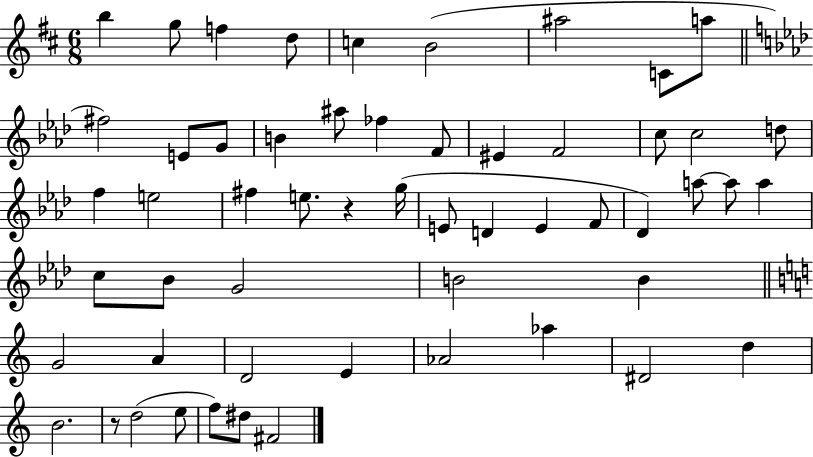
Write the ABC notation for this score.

X:1
T:
M:6/8
L:1/8
K:D
b2 g =f2 d | =c2 (B4 | ^a4 =C =a ||
K:Fm
^f4) =E G | =B2 ^a _f2 =F | ^E2 F4 | c c4 =d |
f2 =e4 | ^f2 =e3/2 z2 (g/2 | =E =D2 =E2 F | D2) =a- =a =a2 |
c B G4 | =B4 =B2 ||
K:Am
G4 A2 | D4 E2 | _A4 _a2 | ^D4 =d2 |
B6 | z (d4 e | f) ^d ^F4 |]